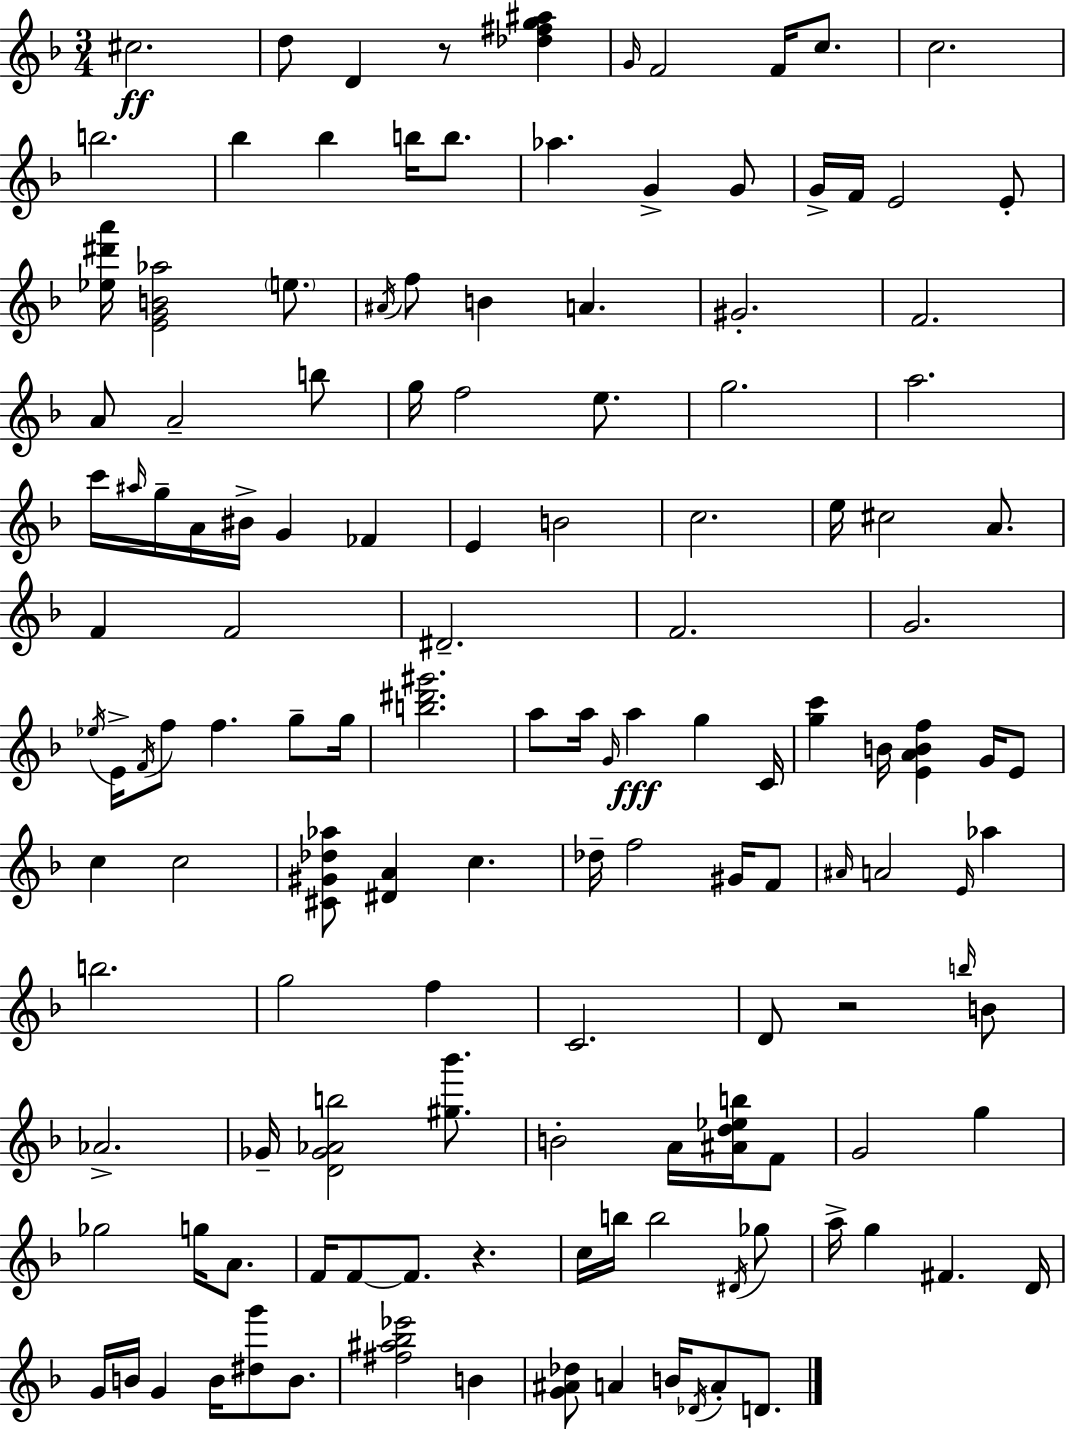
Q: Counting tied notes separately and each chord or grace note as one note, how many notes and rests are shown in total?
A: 137